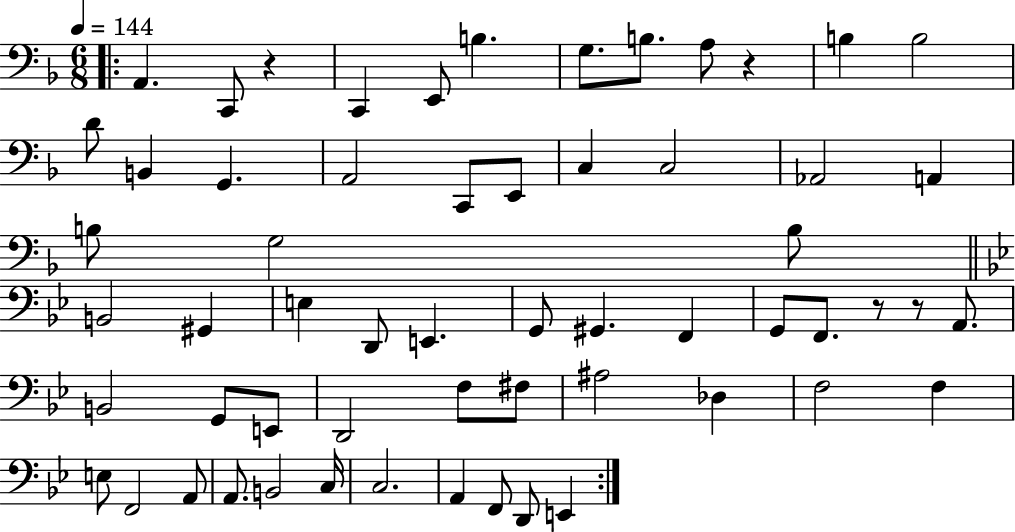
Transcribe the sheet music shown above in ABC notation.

X:1
T:
M:6/8
L:1/8
Q:1/4=144
K:F clef=bass
|: A,,3 C,, z2 | C,,2 E,, =B,3 | G,3/2 =B,3/2 A, z2 | =B,2 =B,4 |
D =B,,2 G,,3 | A,,4 C,, E,, | C,2 C,4 | _A,,4 =A,,2 |
=B, G,4 =B, ||
K:Bb clef=bass
=B,,4 ^G,,2 | =E,2 D,, =E,,3 | G,, ^G,,3 F,,2 | G,, F,,3/2 z z A,,3/2 |
=B,,4 G,, =E,, | D,,4 F, ^F, | ^A,4 _D,2 | F,4 F,2 |
=E, F,,4 A,, | A,,3/2 =B,,4 C,/2 | C,6 | A,,2 F,, D,, =E,,2 :|